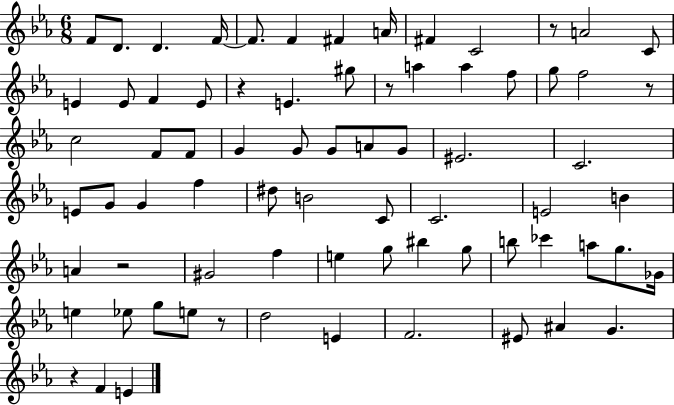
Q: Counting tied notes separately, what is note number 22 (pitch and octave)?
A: G5